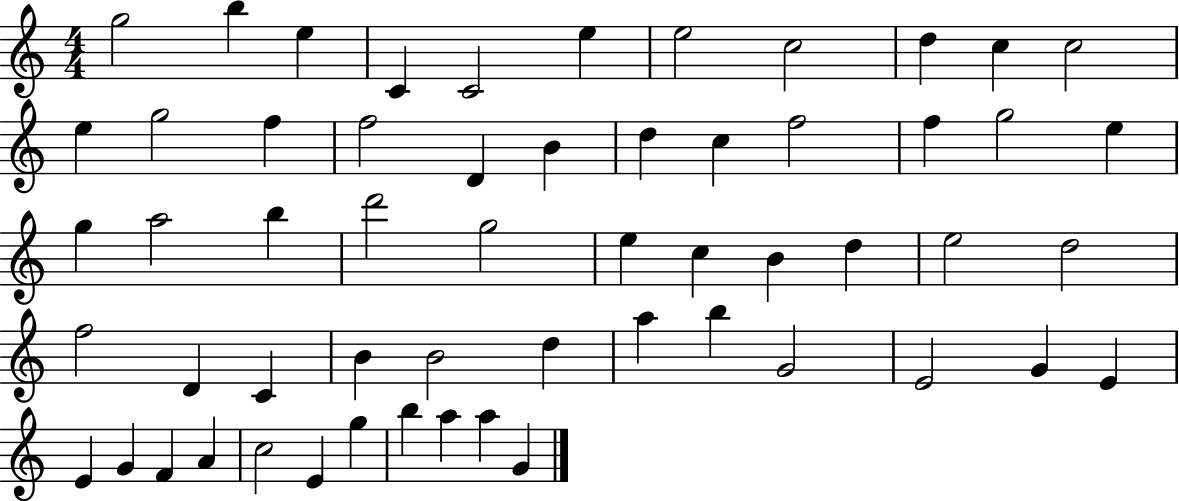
X:1
T:
M:4/4
L:1/8
K:C
g4 b2 e2 | C2 C4 e2 | e4 c4 | d2 c2 c4 |
e2 g4 f2 | f4 D2 B2 | d2 c2 f4 | f2 g4 e2 |
g2 a4 b2 | d'4 g4 | e2 c2 B2 d2 | e4 d4 |
f4 D2 C2 | B2 B4 d2 | a2 b2 G4 | E4 G2 E2 |
E2 G2 F2 A2 | c4 E2 g2 | b2 a2 a2 G2 |]